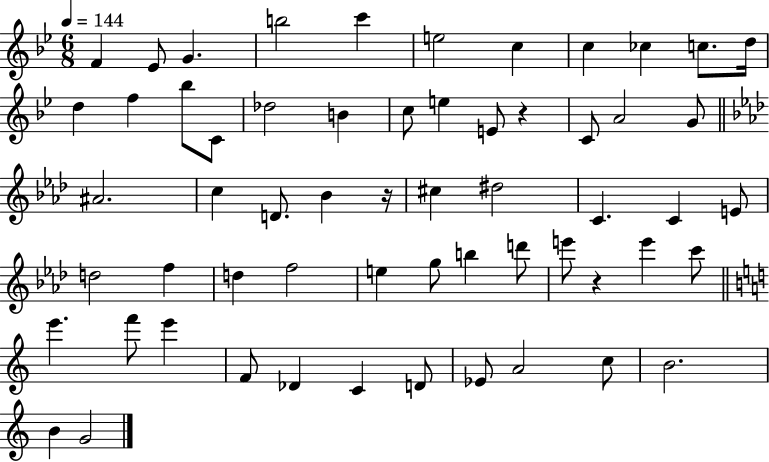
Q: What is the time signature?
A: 6/8